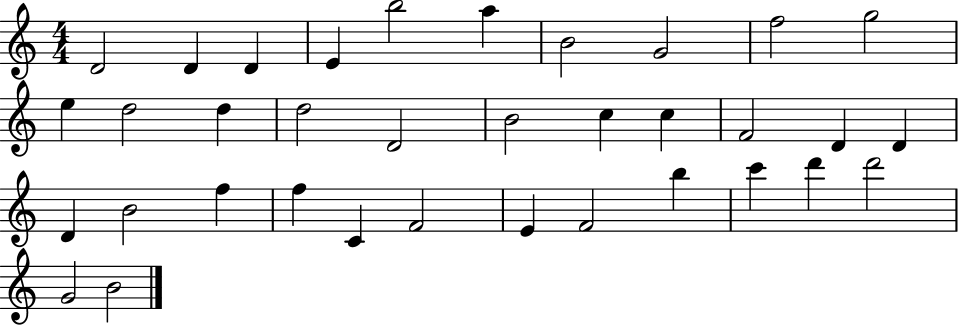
D4/h D4/q D4/q E4/q B5/h A5/q B4/h G4/h F5/h G5/h E5/q D5/h D5/q D5/h D4/h B4/h C5/q C5/q F4/h D4/q D4/q D4/q B4/h F5/q F5/q C4/q F4/h E4/q F4/h B5/q C6/q D6/q D6/h G4/h B4/h